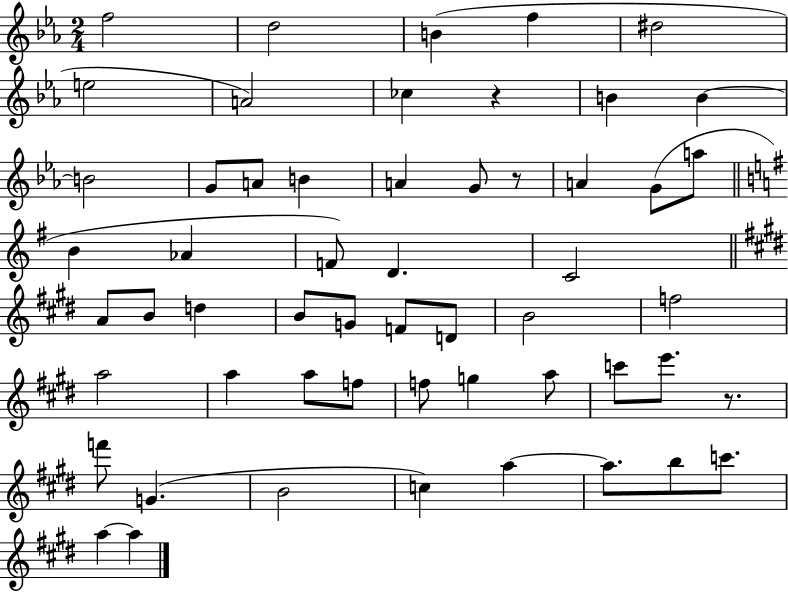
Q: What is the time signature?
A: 2/4